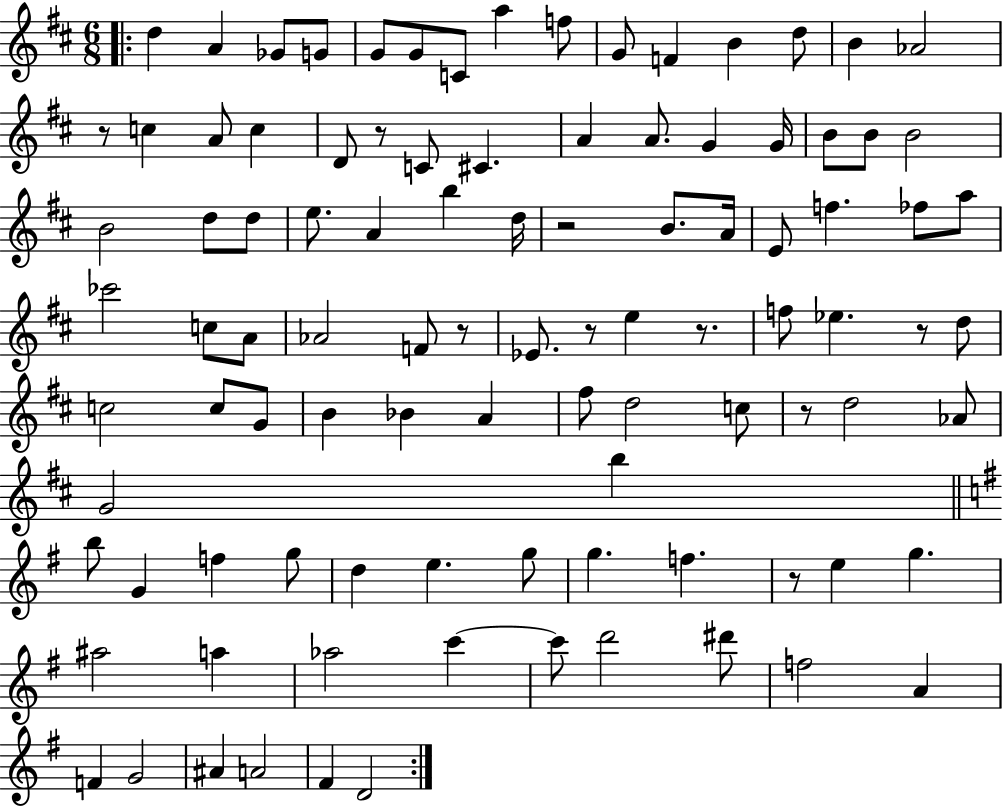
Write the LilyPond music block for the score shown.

{
  \clef treble
  \numericTimeSignature
  \time 6/8
  \key d \major
  \repeat volta 2 { \bar ".|:" d''4 a'4 ges'8 g'8 | g'8 g'8 c'8 a''4 f''8 | g'8 f'4 b'4 d''8 | b'4 aes'2 | \break r8 c''4 a'8 c''4 | d'8 r8 c'8 cis'4. | a'4 a'8. g'4 g'16 | b'8 b'8 b'2 | \break b'2 d''8 d''8 | e''8. a'4 b''4 d''16 | r2 b'8. a'16 | e'8 f''4. fes''8 a''8 | \break ces'''2 c''8 a'8 | aes'2 f'8 r8 | ees'8. r8 e''4 r8. | f''8 ees''4. r8 d''8 | \break c''2 c''8 g'8 | b'4 bes'4 a'4 | fis''8 d''2 c''8 | r8 d''2 aes'8 | \break g'2 b''4 | \bar "||" \break \key e \minor b''8 g'4 f''4 g''8 | d''4 e''4. g''8 | g''4. f''4. | r8 e''4 g''4. | \break ais''2 a''4 | aes''2 c'''4~ | c'''8 d'''2 dis'''8 | f''2 a'4 | \break f'4 g'2 | ais'4 a'2 | fis'4 d'2 | }
}